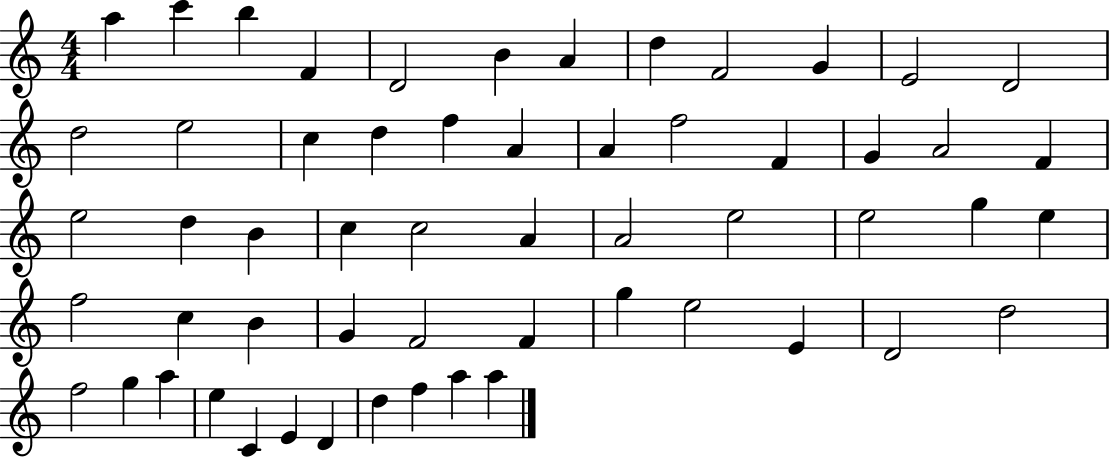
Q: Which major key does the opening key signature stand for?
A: C major